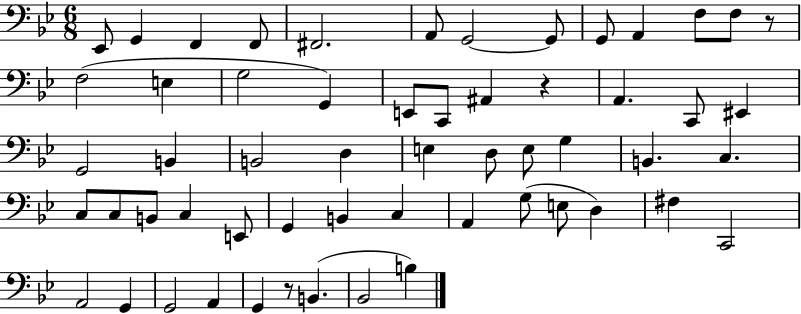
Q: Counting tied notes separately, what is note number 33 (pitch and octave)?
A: C3